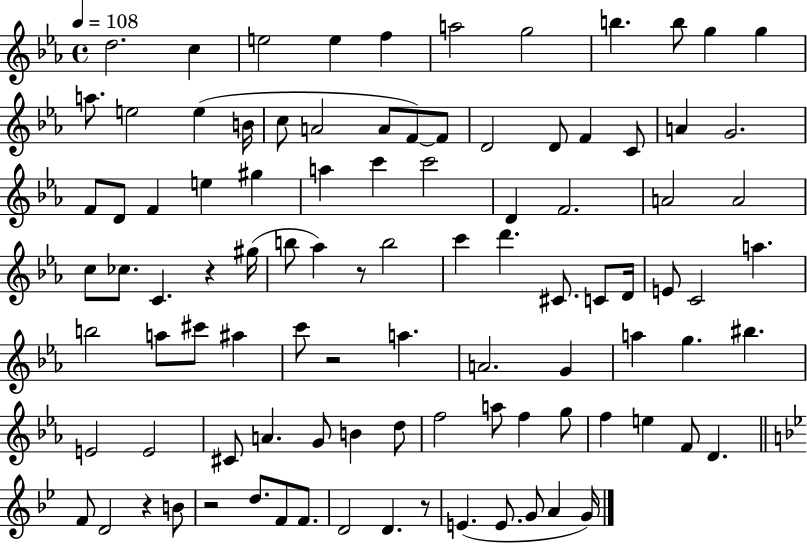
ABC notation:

X:1
T:
M:C
L:1/8
Q:1/4=108
K:Eb
d6 c2 | =e4 =e2 f2 | =a4 g4 | =b3 =b g2 g2 |
=a3/2 =e4 (=e2 =B/2 | c =A4 =A F-) F | D4 D F2 C | =A2 G6 |
F D F2 =e2 ^g2 | =a2 c'2 c'4 | D2 F6 | =A4 =A4 |
c _c3/2 =C3 z2 (^g/2 | =b a2) z =b4 | c'2 d'3 ^C3/2 =C D/2 | =E C4 =a3 |
=b4 =a ^c' ^a2 | c' z4 =a3 | =A6 G2 | =a2 g3 ^b3 |
=E4 =E4 | ^C =A3 G =B2 d | f4 =a f2 g | f2 =e2 F D3 ||
K:Bb
F D4 z2 =B | z4 d3/2 F F3/2 | D4 D3 z | (=E3 =E3/2 G A2 G/2) |]